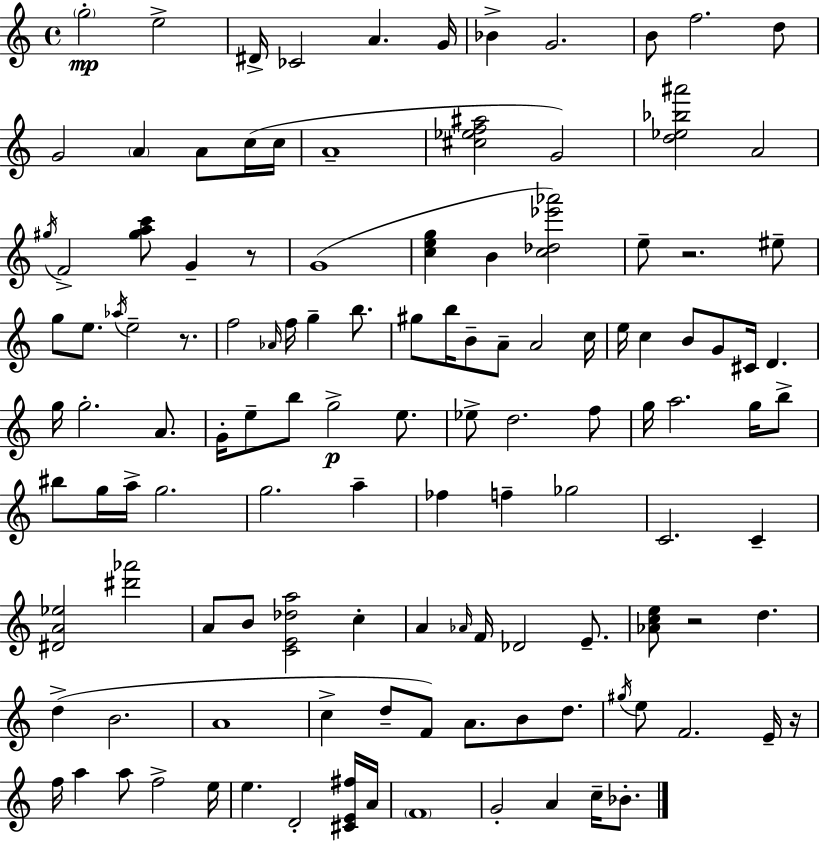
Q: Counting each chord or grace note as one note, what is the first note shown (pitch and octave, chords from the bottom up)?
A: G5